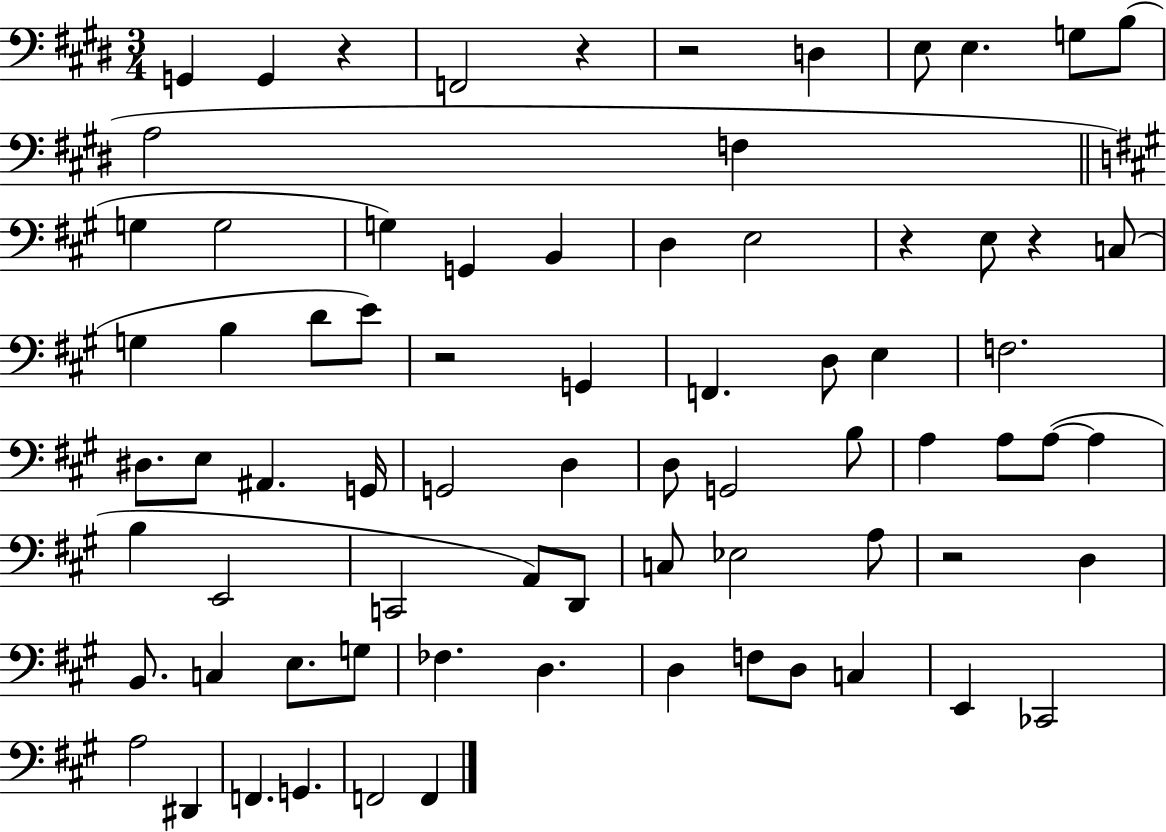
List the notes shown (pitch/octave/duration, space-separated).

G2/q G2/q R/q F2/h R/q R/h D3/q E3/e E3/q. G3/e B3/e A3/h F3/q G3/q G3/h G3/q G2/q B2/q D3/q E3/h R/q E3/e R/q C3/e G3/q B3/q D4/e E4/e R/h G2/q F2/q. D3/e E3/q F3/h. D#3/e. E3/e A#2/q. G2/s G2/h D3/q D3/e G2/h B3/e A3/q A3/e A3/e A3/q B3/q E2/h C2/h A2/e D2/e C3/e Eb3/h A3/e R/h D3/q B2/e. C3/q E3/e. G3/e Fb3/q. D3/q. D3/q F3/e D3/e C3/q E2/q Cb2/h A3/h D#2/q F2/q. G2/q. F2/h F2/q